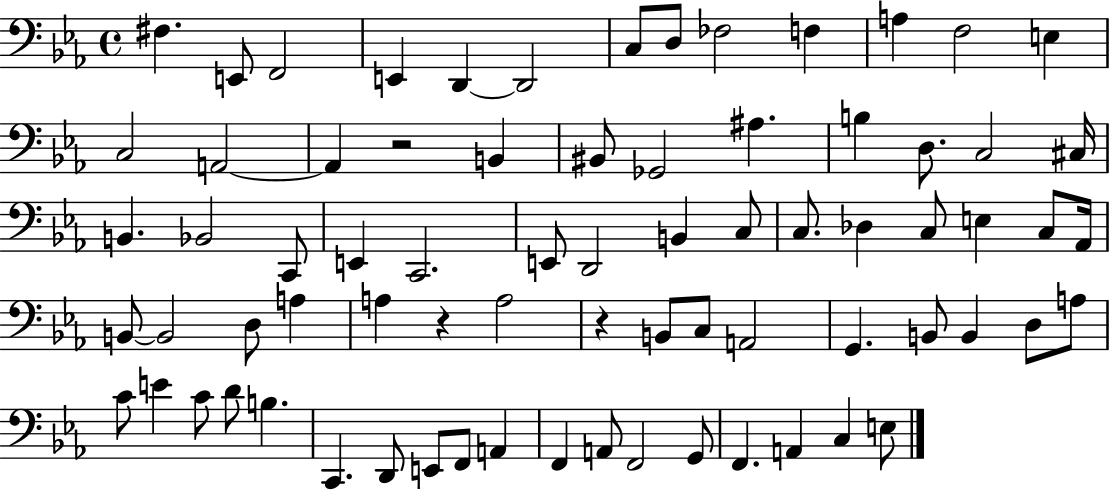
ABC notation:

X:1
T:
M:C
L:1/8
K:Eb clef=bass
^F,3 =E,, =F,,4 | =E,,2 D,,2- D,,4 | C, D, _F,4 =F,2 | =A,2 F,4 =E,2 |
C,4 =A,,4- | =A,,2 z4 =B,,2 | ^B,, _G,,4 ^A,3 | =B,2 D,3/2 C,4 ^C,/2 |
=B,,3 _B,,4 C,, | =E,,2 C,,6 | =E,, D,,4 =B,,2 C, | C,3/2 _D,2 C, =E,2 C, A,,/2 |
=B,,- =B,,4 D, =A,2 | =A,2 z2 =A,4 | z2 =B,, C, =A,,4 | G,,3 =B,, =B,,2 D, =A, |
C =E2 C D =B,3 | C,,3 D,, =E,, F,, =A,,2 | F,,2 =A,, F,,4 G,, | F,,3 =A,,2 C,2 =E, |]